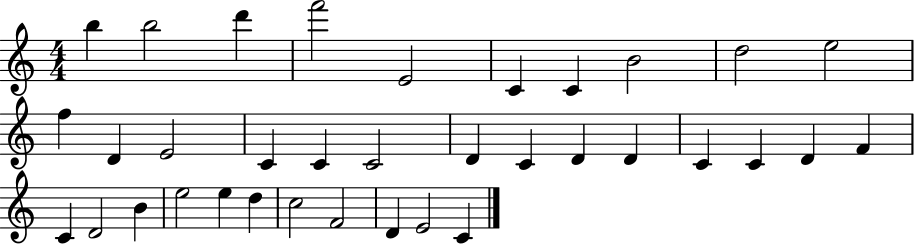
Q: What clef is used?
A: treble